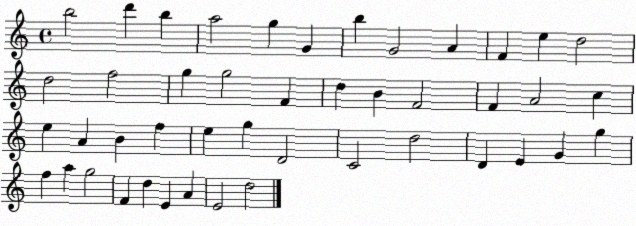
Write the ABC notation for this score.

X:1
T:
M:C
L:1/8
K:C
b4 d'2 b2 | a4 g2 G2 | b2 G4 A2 | F2 e2 d4 |
d4 f4 | g2 g4 F2 | d2 B2 F4 | F2 A4 c2 |
e2 A2 B2 f2 | e2 g2 D4 | C4 d4 | D2 E2 G2 g2 |
f2 a2 g4 | F2 d2 E2 A2 | E4 d4 |]